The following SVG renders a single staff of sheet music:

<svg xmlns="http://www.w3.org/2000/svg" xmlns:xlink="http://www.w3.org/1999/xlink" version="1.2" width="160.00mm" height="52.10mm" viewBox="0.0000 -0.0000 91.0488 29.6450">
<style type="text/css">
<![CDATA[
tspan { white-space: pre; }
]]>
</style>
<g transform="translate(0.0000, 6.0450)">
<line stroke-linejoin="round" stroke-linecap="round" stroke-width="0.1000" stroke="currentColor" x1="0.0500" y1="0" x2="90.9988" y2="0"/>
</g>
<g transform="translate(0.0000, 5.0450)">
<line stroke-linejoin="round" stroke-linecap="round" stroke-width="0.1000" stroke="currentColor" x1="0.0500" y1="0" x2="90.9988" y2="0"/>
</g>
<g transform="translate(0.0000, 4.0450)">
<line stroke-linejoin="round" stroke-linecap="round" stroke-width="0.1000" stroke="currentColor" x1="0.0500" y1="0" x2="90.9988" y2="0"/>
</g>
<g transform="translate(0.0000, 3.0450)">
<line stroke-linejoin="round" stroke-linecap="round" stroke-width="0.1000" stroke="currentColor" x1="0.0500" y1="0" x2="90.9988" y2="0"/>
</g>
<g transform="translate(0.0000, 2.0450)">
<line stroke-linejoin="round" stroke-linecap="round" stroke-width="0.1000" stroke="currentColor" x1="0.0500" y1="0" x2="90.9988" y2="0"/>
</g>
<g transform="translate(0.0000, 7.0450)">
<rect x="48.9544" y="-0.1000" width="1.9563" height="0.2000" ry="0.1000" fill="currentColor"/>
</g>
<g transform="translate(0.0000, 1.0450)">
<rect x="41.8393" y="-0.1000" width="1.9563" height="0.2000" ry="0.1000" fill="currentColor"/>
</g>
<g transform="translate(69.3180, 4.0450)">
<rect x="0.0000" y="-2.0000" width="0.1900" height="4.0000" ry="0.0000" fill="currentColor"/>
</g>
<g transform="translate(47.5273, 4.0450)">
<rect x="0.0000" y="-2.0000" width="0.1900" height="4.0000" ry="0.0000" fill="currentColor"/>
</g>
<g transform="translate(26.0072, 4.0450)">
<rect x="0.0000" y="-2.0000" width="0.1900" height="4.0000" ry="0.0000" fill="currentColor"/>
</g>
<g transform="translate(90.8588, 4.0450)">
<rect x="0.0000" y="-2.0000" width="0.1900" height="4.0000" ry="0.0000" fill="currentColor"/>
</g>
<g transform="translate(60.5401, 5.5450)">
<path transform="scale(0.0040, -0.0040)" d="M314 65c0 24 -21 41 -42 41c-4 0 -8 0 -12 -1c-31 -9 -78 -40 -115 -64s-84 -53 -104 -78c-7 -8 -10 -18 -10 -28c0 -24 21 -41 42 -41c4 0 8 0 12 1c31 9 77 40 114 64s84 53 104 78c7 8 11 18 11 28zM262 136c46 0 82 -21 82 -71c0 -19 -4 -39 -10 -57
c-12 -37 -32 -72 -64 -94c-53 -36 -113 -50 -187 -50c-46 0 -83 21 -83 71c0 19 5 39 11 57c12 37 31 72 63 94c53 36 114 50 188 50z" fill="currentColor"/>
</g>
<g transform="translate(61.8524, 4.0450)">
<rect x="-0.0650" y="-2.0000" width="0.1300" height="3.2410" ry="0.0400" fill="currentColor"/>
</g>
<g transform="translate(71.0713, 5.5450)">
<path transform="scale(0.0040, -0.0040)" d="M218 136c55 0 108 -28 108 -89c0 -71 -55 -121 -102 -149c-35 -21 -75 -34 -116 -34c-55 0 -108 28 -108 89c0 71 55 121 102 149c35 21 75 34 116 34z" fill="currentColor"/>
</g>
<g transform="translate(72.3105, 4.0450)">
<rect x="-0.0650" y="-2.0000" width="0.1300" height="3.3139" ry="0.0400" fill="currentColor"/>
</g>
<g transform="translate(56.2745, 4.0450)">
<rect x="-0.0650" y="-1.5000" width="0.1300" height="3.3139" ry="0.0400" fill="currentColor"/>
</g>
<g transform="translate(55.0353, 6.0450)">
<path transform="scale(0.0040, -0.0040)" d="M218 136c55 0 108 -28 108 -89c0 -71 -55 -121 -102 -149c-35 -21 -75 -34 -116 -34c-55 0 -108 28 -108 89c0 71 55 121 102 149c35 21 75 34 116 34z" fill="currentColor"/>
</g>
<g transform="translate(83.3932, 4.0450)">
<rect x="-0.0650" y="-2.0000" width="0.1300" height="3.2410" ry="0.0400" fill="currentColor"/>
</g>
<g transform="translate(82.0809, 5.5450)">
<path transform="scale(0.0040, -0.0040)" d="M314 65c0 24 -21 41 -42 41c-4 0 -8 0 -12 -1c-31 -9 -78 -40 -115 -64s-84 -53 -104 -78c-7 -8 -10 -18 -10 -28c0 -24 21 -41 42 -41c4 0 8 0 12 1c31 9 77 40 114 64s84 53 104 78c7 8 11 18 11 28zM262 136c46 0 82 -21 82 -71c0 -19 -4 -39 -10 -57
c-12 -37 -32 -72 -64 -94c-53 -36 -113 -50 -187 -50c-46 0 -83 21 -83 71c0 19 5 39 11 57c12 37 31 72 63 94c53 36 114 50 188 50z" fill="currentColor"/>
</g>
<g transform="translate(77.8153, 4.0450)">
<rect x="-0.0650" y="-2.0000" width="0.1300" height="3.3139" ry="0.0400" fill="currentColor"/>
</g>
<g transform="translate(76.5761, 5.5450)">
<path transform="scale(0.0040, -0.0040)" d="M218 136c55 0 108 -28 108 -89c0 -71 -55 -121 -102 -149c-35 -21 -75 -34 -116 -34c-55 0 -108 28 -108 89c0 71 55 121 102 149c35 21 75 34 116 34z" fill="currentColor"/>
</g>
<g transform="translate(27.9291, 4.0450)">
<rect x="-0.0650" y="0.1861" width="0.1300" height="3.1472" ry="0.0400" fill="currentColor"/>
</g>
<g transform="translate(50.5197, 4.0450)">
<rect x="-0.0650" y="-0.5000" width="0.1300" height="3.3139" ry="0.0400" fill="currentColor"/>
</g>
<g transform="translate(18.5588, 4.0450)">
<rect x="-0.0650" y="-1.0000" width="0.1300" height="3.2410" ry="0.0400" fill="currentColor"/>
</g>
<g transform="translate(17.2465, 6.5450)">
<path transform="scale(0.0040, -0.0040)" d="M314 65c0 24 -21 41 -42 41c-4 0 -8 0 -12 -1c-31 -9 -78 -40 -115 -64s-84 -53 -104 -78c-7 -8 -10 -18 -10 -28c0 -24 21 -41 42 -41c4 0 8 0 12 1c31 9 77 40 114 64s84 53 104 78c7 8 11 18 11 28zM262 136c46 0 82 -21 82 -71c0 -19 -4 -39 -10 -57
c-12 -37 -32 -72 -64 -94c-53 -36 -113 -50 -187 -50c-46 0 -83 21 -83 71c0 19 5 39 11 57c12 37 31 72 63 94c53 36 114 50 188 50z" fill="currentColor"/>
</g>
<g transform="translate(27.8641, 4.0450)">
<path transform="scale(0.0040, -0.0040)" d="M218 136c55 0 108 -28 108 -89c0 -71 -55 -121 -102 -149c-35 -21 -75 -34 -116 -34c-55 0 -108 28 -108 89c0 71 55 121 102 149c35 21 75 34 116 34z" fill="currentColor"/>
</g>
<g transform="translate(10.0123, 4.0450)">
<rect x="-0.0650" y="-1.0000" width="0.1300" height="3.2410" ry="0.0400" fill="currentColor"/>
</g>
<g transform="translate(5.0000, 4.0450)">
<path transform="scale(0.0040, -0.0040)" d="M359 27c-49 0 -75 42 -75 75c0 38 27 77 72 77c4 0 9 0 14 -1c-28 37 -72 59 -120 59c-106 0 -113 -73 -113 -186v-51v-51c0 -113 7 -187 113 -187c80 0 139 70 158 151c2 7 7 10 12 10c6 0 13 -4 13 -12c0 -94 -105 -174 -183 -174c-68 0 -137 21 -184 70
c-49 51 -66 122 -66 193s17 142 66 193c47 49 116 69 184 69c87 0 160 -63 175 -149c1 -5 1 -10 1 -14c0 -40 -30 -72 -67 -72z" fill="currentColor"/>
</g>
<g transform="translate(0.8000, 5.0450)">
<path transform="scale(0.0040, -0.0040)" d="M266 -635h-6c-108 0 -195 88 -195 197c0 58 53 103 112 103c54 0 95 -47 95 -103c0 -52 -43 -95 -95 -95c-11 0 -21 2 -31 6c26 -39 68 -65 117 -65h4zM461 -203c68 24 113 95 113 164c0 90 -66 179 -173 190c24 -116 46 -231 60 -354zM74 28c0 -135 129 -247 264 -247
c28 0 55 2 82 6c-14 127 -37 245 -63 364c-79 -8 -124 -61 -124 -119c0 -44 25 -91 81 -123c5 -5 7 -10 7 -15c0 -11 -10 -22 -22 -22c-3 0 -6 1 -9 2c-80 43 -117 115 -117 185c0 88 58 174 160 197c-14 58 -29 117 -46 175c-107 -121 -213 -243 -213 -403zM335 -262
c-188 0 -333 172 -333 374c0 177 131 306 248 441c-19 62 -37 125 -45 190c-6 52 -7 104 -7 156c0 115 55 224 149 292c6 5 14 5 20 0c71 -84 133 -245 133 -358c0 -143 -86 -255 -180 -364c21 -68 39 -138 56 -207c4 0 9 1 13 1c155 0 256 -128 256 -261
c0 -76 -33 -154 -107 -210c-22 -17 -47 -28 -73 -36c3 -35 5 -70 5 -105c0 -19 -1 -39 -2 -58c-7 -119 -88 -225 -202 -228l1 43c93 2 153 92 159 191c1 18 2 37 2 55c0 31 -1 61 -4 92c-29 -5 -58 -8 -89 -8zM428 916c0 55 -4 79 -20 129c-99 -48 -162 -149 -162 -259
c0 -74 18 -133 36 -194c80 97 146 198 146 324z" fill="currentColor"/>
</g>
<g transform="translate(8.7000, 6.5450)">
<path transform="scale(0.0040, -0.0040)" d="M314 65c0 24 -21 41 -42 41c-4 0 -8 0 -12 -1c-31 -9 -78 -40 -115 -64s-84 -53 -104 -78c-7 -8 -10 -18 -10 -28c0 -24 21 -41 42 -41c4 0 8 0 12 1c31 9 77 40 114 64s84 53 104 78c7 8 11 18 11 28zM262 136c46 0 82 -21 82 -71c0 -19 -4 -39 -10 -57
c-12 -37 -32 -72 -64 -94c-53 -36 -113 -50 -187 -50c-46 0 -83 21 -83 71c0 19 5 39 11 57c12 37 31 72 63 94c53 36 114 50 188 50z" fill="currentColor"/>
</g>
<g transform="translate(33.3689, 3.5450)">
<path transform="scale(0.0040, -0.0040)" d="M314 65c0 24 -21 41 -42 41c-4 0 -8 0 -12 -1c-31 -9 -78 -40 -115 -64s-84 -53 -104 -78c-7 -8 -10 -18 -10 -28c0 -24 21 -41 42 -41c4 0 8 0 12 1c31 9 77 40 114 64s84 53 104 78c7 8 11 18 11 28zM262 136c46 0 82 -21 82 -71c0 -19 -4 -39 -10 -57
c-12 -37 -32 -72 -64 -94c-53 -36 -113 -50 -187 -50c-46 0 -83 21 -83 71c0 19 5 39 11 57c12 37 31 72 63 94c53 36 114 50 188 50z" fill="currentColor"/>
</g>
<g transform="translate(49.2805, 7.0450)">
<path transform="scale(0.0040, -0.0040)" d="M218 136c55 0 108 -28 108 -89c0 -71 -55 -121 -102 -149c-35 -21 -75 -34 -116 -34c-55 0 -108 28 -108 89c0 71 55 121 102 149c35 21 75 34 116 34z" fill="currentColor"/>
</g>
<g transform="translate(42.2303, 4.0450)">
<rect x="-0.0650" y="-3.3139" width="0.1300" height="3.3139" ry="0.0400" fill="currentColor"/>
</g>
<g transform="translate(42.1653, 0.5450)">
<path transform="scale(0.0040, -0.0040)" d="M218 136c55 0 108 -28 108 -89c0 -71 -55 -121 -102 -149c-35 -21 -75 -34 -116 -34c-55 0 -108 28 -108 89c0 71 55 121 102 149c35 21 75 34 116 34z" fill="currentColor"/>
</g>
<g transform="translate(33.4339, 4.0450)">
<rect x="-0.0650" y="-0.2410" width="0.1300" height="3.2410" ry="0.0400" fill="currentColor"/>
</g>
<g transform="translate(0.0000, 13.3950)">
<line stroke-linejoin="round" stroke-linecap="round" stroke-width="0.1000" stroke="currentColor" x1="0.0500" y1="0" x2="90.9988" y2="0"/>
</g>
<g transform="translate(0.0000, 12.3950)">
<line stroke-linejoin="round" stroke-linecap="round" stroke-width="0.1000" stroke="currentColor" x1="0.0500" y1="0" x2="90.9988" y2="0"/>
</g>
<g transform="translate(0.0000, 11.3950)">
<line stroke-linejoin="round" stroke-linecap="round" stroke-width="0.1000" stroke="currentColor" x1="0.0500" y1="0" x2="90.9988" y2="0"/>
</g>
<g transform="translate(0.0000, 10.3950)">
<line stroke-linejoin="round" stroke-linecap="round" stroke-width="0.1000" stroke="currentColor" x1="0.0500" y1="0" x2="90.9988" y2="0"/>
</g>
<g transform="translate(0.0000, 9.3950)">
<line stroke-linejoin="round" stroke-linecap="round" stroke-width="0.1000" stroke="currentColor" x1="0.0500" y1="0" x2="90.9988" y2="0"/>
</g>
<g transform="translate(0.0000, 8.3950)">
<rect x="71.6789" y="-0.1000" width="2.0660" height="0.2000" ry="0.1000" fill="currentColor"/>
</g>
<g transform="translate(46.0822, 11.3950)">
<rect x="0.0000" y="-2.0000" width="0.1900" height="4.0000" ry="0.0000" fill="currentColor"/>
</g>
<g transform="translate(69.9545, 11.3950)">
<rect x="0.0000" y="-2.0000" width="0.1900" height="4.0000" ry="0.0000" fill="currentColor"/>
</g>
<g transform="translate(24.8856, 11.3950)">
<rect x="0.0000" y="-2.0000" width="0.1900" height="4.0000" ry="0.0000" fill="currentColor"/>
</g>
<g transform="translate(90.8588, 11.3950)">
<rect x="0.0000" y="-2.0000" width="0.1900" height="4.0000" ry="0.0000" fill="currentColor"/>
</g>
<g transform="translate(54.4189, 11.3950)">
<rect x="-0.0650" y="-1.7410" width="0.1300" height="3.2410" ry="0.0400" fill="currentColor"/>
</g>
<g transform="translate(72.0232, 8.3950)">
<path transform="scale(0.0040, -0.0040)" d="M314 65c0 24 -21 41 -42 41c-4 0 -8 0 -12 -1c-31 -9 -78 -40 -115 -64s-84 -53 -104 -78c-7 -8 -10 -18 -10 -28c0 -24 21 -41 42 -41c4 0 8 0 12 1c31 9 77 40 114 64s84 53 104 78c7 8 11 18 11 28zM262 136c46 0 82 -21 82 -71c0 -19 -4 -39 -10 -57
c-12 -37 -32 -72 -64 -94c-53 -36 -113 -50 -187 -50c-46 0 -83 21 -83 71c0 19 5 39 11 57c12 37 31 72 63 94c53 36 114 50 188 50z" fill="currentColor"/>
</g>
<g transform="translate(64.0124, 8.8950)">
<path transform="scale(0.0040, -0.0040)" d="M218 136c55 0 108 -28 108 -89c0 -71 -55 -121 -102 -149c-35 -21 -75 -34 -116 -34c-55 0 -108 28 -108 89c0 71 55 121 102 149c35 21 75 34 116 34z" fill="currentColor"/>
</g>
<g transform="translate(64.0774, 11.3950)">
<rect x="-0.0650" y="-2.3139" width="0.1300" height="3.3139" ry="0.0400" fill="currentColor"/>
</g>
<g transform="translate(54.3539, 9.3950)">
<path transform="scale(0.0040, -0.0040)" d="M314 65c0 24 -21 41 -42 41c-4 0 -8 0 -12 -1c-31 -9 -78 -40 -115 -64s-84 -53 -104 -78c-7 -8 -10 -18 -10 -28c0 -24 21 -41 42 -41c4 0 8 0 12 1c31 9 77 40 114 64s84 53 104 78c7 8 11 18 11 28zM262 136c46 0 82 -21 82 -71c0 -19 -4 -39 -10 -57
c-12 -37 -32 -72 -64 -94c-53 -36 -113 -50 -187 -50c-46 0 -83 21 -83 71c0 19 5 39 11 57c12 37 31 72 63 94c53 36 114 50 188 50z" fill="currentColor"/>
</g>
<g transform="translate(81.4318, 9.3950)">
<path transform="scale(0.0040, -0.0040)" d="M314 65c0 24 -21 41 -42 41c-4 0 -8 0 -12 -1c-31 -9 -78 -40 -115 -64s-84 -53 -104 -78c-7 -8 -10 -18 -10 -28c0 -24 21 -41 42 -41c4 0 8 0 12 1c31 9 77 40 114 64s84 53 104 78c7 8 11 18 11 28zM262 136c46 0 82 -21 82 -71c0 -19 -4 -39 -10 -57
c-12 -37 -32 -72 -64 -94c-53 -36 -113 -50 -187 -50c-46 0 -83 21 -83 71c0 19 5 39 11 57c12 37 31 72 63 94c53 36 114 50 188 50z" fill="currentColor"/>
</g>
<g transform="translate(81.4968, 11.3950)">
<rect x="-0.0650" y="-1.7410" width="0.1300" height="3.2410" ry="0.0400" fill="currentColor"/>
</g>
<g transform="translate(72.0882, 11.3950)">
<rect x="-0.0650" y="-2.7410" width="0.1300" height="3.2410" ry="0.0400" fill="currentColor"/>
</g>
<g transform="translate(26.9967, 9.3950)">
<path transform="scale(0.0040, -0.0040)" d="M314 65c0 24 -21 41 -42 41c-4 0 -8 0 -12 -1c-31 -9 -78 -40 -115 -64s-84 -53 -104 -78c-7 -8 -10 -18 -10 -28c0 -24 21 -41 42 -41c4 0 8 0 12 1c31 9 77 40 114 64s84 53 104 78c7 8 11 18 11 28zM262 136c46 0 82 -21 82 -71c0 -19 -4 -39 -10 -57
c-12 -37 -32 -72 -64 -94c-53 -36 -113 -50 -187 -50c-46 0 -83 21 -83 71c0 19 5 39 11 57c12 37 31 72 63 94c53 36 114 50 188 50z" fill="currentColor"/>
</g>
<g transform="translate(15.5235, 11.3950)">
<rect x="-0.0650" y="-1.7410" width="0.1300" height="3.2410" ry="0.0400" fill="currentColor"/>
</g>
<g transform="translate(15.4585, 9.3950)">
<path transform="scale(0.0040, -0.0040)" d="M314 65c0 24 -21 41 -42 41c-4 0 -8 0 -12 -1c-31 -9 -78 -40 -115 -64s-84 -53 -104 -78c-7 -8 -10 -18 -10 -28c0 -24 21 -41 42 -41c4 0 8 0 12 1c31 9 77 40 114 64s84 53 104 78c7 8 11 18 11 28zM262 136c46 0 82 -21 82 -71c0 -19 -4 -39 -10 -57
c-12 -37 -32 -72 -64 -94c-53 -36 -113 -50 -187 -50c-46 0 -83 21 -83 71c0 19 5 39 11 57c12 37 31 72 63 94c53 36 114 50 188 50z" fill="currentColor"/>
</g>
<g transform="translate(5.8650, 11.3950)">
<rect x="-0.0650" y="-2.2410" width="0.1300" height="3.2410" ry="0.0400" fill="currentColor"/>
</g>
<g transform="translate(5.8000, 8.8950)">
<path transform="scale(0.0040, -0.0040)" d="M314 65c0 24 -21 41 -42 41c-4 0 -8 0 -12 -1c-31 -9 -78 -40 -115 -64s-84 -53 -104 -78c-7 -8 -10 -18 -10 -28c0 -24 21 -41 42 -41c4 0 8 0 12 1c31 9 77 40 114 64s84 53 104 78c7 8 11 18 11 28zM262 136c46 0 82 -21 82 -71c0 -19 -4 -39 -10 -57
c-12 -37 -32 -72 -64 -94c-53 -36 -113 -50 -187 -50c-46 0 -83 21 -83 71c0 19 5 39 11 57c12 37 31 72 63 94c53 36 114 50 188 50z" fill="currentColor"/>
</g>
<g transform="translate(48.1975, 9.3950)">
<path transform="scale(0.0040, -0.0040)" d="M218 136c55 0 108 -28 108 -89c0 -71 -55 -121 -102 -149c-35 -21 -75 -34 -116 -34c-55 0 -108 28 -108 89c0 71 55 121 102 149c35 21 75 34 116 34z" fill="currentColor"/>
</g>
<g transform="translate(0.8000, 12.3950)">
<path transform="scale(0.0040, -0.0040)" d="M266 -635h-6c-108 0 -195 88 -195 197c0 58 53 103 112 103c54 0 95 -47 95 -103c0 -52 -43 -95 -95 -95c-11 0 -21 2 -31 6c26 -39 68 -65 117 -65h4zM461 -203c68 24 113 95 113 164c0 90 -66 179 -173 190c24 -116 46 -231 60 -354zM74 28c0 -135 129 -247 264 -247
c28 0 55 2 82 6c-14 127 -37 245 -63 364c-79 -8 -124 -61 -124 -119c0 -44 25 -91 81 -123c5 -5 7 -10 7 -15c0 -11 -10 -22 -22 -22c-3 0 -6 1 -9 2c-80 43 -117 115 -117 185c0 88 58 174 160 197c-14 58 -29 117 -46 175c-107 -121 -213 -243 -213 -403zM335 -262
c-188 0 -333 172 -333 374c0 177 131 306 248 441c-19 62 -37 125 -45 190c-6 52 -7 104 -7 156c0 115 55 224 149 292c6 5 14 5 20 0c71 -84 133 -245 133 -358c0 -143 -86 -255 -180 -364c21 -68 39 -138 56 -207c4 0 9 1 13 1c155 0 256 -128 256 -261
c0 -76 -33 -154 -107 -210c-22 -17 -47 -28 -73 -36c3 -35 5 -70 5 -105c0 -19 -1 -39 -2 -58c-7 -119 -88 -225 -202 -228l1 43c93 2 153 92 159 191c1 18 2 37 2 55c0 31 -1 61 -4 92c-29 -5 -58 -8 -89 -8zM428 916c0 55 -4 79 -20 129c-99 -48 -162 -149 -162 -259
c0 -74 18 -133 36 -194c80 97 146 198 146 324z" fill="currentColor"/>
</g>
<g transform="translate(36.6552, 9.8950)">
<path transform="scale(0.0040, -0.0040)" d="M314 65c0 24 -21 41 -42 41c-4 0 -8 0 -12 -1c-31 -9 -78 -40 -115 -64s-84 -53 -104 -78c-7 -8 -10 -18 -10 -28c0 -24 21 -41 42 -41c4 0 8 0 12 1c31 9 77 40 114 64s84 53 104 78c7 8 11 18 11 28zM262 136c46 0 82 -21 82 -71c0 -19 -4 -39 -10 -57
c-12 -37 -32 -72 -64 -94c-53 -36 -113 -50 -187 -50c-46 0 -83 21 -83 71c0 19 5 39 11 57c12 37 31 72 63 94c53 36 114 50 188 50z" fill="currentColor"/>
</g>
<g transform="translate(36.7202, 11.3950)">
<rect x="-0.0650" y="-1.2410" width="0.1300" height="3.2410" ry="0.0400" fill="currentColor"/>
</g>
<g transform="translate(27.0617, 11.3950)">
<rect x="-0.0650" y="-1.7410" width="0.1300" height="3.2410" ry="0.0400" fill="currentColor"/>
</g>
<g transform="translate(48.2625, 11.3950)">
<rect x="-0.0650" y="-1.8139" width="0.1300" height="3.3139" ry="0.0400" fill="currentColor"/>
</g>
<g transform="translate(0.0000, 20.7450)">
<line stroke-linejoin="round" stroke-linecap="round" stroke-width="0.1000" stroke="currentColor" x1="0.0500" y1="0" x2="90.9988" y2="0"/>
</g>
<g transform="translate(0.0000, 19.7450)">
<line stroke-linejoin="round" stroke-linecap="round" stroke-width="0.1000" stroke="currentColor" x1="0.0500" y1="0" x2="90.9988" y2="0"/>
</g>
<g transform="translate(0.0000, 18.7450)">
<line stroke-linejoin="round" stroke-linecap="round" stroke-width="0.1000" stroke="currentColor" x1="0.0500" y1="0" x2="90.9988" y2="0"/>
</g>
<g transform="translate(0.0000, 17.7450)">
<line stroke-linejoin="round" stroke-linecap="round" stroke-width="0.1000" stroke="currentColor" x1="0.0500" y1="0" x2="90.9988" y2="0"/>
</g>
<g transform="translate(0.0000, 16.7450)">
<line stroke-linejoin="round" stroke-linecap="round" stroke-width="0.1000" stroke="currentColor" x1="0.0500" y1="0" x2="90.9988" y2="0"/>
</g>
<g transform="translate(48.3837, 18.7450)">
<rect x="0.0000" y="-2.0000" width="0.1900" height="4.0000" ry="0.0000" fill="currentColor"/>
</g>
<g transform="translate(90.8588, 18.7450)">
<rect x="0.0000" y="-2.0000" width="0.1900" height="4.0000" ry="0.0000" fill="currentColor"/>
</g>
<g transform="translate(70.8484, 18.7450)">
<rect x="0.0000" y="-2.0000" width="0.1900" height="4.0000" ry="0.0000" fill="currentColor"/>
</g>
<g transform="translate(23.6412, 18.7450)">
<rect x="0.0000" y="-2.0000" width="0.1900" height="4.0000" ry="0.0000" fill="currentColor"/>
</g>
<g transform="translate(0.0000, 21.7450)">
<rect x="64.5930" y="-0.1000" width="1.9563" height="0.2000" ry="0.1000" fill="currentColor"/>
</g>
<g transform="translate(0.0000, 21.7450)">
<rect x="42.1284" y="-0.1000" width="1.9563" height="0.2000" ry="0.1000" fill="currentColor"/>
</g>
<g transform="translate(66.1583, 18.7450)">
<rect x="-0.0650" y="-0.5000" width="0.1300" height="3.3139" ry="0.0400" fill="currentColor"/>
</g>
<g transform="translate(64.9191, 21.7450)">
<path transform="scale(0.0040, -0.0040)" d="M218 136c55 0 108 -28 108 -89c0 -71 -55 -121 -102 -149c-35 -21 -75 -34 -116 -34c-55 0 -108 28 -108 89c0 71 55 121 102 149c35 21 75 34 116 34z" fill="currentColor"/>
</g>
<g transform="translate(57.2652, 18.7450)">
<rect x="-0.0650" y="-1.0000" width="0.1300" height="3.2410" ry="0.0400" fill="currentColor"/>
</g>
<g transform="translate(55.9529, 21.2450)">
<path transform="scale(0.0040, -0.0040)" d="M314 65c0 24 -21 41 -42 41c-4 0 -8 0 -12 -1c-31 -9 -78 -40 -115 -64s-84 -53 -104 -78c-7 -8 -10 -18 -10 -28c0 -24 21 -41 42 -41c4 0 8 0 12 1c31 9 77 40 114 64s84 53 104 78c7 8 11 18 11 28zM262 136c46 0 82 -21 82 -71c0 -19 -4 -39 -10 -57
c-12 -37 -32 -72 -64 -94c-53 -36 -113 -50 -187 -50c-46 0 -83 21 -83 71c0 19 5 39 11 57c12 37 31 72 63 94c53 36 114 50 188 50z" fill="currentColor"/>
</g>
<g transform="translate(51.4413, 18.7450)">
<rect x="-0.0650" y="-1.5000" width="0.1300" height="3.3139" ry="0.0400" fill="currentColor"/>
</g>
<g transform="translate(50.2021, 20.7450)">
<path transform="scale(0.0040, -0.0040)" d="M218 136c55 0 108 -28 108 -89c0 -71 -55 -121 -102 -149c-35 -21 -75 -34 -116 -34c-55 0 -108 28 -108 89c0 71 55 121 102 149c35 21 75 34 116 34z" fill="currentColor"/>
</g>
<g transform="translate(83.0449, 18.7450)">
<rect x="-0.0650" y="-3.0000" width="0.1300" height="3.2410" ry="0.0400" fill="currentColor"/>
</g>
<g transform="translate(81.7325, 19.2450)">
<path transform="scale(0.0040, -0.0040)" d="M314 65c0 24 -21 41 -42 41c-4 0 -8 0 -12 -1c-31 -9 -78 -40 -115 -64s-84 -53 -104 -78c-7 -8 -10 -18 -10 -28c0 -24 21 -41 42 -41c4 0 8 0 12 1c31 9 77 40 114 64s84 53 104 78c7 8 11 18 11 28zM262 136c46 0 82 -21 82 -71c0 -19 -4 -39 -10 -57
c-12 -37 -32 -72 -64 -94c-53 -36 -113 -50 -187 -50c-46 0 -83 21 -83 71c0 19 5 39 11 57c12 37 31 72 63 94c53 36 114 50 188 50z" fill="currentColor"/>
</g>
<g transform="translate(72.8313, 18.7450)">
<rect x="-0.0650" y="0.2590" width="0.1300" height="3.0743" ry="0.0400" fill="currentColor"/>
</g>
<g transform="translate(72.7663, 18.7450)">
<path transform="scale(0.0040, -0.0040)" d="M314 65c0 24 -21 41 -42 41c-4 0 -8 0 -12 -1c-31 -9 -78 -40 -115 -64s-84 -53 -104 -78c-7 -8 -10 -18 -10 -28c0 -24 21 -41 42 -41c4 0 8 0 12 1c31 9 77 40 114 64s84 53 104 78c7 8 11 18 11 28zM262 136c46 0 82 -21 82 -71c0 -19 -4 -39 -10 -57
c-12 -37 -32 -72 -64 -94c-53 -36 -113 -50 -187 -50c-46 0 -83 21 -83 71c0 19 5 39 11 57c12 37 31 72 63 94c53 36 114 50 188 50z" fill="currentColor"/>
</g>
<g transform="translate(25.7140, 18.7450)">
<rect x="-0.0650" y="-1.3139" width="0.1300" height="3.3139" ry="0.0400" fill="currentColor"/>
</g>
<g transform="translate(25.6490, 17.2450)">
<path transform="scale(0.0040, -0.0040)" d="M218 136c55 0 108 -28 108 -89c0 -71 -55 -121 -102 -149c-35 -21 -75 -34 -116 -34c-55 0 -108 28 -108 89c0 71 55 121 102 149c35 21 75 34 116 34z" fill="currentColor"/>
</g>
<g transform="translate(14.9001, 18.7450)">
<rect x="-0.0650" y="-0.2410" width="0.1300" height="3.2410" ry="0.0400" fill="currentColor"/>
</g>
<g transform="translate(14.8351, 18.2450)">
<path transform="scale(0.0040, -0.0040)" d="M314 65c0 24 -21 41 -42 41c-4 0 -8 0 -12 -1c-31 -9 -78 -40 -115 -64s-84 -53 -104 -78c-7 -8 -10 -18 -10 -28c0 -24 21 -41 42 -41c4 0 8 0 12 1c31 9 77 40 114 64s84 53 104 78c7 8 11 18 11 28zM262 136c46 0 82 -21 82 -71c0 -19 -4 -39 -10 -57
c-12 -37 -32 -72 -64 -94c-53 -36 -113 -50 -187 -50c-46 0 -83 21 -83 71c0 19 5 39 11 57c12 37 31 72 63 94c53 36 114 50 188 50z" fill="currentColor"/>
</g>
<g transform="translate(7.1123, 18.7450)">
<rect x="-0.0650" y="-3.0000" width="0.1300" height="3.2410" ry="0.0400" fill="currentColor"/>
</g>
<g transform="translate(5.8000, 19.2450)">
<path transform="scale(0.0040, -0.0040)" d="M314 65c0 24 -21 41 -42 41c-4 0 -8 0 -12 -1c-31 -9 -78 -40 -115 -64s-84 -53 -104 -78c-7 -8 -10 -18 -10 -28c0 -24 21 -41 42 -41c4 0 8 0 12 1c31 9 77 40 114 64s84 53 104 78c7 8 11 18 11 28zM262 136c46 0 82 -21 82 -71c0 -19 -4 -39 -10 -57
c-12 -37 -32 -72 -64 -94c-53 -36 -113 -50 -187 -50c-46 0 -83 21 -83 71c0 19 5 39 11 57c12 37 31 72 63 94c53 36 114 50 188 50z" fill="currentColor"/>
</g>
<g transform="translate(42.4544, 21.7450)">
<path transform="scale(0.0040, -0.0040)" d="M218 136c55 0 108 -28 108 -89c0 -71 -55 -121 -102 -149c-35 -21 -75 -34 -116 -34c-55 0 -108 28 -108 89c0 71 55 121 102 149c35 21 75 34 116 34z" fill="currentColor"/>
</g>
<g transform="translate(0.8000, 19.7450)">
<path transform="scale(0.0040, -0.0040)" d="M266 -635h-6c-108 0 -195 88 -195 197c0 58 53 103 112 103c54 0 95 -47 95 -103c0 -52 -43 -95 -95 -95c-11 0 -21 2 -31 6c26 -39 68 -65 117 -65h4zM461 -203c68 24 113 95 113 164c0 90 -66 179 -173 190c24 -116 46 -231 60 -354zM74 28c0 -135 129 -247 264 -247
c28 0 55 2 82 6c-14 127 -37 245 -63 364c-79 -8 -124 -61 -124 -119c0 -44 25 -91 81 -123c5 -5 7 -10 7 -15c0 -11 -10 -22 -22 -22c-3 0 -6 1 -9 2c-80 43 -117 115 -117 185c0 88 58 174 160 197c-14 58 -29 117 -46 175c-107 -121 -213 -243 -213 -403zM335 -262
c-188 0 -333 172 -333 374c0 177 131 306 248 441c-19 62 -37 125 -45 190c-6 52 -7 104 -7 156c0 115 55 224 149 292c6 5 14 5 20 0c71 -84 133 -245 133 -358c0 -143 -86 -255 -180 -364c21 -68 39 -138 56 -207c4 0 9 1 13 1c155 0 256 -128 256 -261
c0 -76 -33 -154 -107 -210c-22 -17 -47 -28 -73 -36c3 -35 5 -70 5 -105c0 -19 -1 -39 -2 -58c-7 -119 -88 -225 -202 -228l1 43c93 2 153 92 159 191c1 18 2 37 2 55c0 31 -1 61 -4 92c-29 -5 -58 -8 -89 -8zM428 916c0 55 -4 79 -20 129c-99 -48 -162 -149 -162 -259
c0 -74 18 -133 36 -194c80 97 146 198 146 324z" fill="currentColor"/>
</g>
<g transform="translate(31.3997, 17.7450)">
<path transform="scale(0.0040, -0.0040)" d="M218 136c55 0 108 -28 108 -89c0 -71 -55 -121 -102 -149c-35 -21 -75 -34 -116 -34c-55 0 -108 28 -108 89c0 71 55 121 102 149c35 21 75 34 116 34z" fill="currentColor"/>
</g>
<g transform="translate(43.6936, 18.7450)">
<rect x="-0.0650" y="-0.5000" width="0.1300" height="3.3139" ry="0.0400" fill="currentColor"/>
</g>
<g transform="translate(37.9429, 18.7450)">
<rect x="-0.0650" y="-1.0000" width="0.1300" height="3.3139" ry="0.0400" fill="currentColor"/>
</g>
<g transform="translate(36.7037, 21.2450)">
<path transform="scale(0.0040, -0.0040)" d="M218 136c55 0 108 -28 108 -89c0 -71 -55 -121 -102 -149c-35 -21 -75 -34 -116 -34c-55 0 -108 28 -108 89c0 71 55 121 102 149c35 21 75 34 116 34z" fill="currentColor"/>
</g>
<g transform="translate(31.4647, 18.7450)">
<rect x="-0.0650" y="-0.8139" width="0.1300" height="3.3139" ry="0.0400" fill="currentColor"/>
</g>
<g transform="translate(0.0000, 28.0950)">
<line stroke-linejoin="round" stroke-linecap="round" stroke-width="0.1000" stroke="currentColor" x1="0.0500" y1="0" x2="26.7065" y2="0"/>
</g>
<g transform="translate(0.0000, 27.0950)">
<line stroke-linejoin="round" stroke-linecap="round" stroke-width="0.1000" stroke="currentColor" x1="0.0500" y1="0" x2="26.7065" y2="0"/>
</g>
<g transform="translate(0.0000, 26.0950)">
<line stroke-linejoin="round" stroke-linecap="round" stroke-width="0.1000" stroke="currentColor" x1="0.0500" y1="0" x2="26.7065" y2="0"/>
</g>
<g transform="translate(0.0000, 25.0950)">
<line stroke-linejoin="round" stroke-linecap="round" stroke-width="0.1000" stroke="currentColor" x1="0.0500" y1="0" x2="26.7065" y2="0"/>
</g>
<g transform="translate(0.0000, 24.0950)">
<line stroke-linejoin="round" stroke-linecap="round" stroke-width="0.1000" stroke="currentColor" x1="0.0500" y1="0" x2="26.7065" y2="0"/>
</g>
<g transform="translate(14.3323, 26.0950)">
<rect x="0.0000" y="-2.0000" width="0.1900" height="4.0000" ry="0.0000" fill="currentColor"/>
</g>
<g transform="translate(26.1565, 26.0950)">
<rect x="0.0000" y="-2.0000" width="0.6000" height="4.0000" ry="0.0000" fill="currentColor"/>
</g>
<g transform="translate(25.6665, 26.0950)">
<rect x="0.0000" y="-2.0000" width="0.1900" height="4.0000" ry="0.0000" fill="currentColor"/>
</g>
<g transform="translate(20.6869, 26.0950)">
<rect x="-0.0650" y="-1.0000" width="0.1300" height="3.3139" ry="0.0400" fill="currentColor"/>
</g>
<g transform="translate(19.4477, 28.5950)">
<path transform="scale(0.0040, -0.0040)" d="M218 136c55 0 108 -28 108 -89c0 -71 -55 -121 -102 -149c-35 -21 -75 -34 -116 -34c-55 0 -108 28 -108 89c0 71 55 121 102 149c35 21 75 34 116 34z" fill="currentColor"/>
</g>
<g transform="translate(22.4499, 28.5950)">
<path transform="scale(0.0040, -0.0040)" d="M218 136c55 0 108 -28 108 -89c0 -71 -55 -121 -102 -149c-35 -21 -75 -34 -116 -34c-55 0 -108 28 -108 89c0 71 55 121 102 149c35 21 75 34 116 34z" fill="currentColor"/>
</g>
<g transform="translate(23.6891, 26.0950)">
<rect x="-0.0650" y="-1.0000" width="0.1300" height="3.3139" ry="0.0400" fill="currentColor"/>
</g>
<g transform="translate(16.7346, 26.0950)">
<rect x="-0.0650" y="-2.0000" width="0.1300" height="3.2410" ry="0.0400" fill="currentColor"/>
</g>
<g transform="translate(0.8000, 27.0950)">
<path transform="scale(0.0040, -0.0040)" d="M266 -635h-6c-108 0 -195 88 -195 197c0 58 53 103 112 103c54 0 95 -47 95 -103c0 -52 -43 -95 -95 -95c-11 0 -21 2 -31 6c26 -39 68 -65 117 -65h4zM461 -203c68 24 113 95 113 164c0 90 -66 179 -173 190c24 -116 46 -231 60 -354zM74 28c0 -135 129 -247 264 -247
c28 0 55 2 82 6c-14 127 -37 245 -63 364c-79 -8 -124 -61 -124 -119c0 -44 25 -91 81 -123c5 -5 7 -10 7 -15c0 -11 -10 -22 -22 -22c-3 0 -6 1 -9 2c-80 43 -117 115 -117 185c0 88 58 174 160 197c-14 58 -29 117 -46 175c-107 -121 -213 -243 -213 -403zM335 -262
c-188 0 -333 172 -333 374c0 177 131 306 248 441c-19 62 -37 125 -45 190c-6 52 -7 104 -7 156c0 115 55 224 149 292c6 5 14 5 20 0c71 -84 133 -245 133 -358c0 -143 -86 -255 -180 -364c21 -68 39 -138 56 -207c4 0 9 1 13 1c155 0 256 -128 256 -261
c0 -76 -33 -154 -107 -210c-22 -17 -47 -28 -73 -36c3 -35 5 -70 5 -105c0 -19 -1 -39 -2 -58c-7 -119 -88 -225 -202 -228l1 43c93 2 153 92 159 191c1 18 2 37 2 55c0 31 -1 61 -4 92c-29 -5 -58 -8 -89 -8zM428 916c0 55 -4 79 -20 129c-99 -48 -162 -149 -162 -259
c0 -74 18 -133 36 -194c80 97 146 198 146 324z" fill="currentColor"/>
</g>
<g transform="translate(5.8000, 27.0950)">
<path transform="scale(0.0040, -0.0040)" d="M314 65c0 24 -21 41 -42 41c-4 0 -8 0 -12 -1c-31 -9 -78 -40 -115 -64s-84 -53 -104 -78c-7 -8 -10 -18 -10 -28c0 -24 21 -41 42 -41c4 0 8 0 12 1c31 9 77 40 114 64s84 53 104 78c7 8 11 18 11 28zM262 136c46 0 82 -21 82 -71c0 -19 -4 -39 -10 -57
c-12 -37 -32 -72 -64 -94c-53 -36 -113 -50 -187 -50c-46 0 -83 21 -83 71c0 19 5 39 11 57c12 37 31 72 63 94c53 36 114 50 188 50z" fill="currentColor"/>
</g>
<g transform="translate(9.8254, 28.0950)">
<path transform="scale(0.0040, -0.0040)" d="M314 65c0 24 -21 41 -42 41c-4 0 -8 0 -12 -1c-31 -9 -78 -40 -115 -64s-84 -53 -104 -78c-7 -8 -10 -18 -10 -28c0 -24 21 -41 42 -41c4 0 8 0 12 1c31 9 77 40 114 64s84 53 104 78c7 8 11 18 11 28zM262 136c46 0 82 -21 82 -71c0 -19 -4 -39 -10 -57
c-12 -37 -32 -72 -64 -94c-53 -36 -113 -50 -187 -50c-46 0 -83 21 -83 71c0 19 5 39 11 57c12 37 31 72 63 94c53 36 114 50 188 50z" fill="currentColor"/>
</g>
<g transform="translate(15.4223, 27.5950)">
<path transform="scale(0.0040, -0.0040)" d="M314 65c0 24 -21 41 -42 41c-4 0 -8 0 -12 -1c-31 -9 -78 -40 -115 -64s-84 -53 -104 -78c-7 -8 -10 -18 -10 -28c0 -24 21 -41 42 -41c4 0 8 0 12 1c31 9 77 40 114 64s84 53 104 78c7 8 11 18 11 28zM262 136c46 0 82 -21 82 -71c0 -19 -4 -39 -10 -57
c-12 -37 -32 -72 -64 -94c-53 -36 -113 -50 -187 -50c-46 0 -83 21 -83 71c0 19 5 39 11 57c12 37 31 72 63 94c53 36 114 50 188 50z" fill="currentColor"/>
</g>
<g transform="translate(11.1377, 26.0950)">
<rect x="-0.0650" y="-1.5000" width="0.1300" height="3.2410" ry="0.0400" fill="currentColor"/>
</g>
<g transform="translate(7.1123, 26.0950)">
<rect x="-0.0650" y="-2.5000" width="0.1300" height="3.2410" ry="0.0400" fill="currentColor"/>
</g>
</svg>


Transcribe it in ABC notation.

X:1
T:
M:C
L:1/8
K:C
D4 D4 | B2 c4 b2 | C2 E2 F4 | F2 F2 F4 |
g4 f4 | f4 e4 | f2 f4 g2 | a4 f4 |
A4 c4 | e2 d2 D2 C2 | E2 D4 C2 | B4 A4 |
G4 E4 | F4 D2 D2 |]